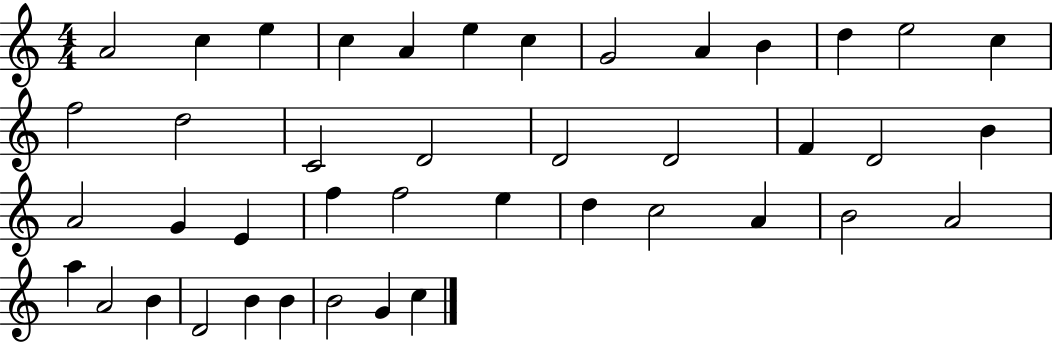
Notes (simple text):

A4/h C5/q E5/q C5/q A4/q E5/q C5/q G4/h A4/q B4/q D5/q E5/h C5/q F5/h D5/h C4/h D4/h D4/h D4/h F4/q D4/h B4/q A4/h G4/q E4/q F5/q F5/h E5/q D5/q C5/h A4/q B4/h A4/h A5/q A4/h B4/q D4/h B4/q B4/q B4/h G4/q C5/q